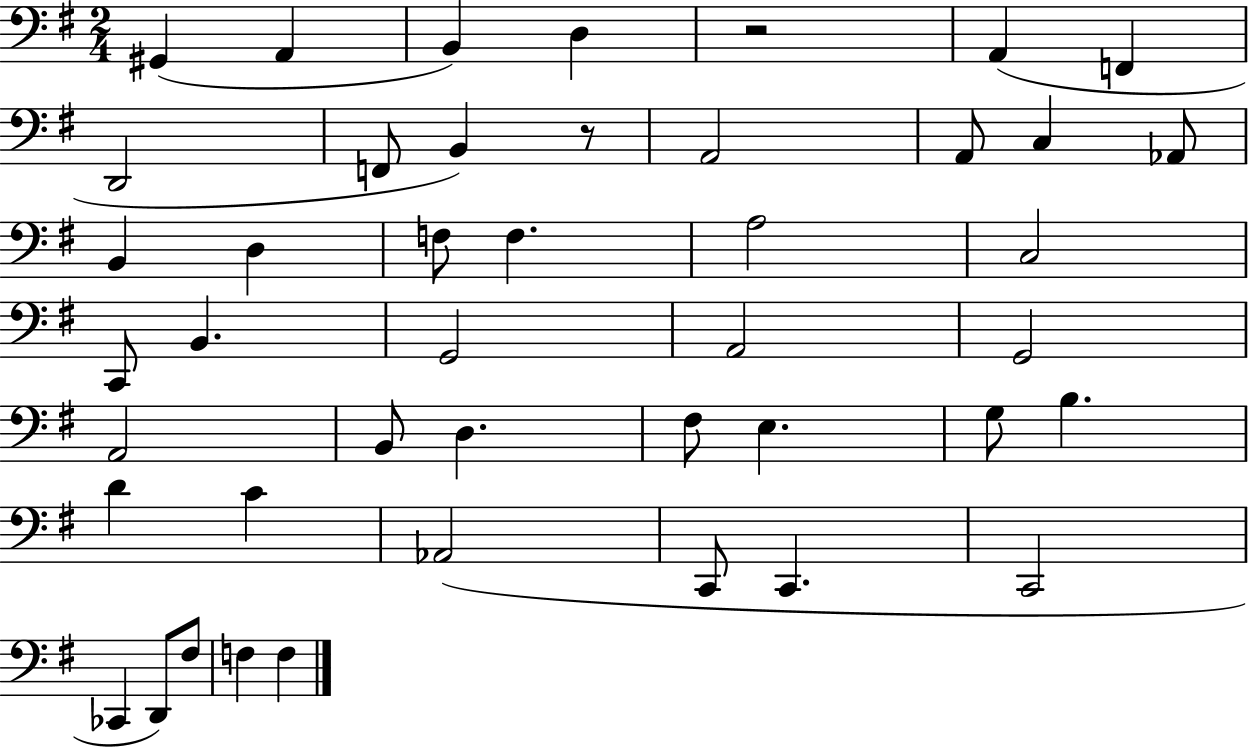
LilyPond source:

{
  \clef bass
  \numericTimeSignature
  \time 2/4
  \key g \major
  gis,4( a,4 | b,4) d4 | r2 | a,4( f,4 | \break d,2 | f,8 b,4) r8 | a,2 | a,8 c4 aes,8 | \break b,4 d4 | f8 f4. | a2 | c2 | \break c,8 b,4. | g,2 | a,2 | g,2 | \break a,2 | b,8 d4. | fis8 e4. | g8 b4. | \break d'4 c'4 | aes,2( | c,8 c,4. | c,2 | \break ces,4 d,8) fis8 | f4 f4 | \bar "|."
}